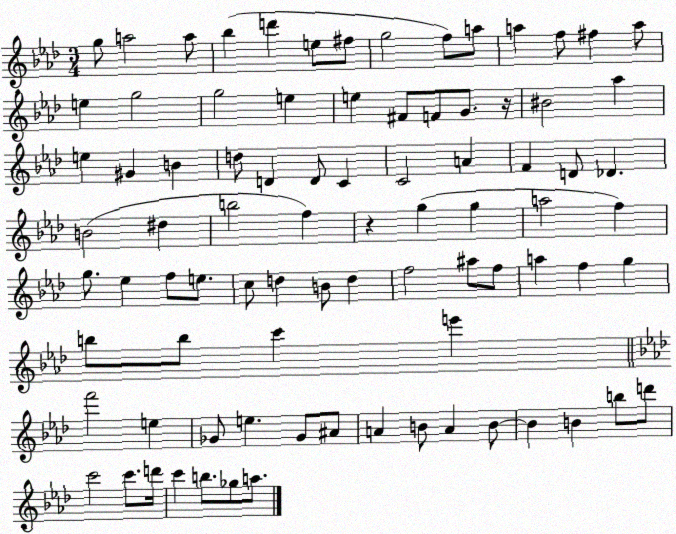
X:1
T:
M:3/4
L:1/8
K:Ab
g =a4 =a | (b2 =d'2 =e ^f | g4 f) =a | =a2 f ^f2 =a |
=e2 g4 | g4 =e2 | =e2 ^F =F G3/2 z/2 | ^B4 a2 |
=e2 ^G2 =B2 | =d =D2 =D C2 | C4 =A2 | F2 =D _D3 |
(=B4 ^d2 | =b4 f2) | z2 (g2 g2 | =a4 f2) |
g3/2 e2 f =e3/2 | c =d2 =B =d2 | f4 ^a f | =a2 f2 g2 |
=b =b c'2 =e'2 ||
K:Ab
f'4 =e2 | _G =e3 _G ^A | =A2 =B =A2 =B- | =B2 =B2 =b =d' |
c'4 c'3/2 =d'/2 | c'2 =b3/2 _g =a3/2 |]